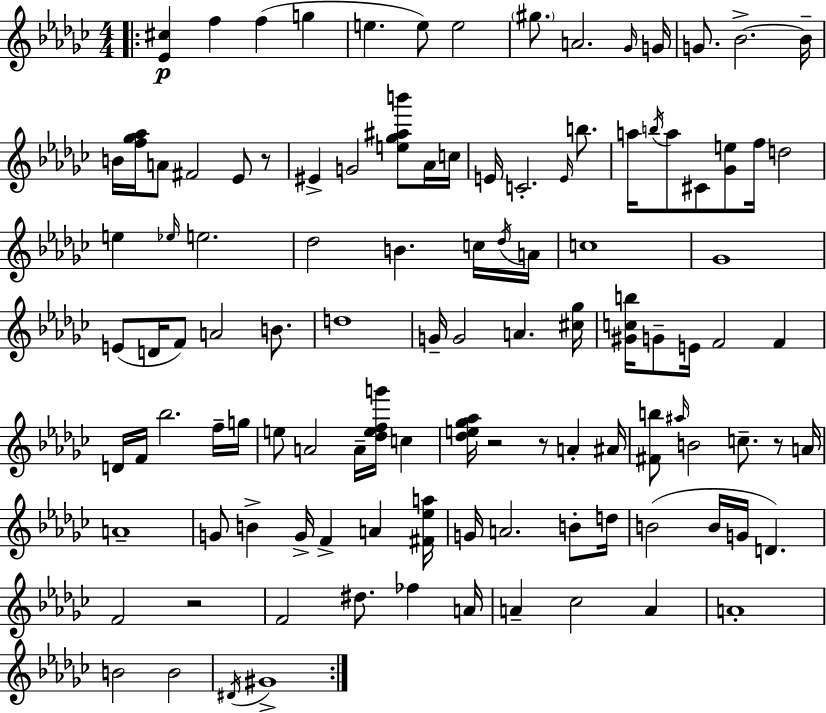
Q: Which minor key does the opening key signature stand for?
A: Eb minor